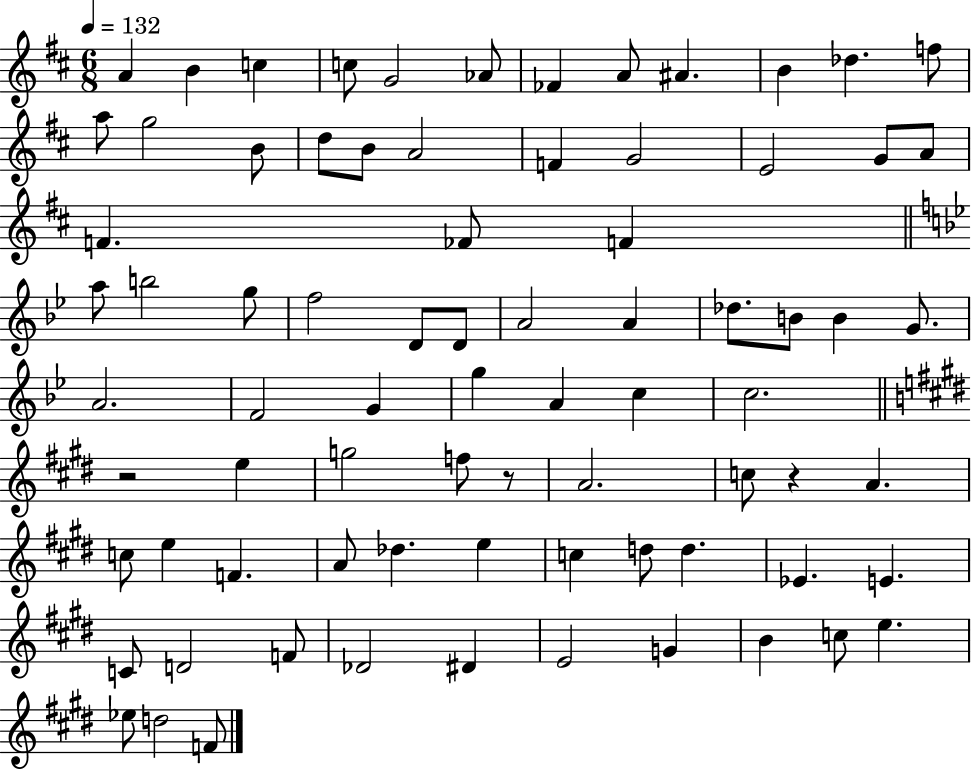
{
  \clef treble
  \numericTimeSignature
  \time 6/8
  \key d \major
  \tempo 4 = 132
  a'4 b'4 c''4 | c''8 g'2 aes'8 | fes'4 a'8 ais'4. | b'4 des''4. f''8 | \break a''8 g''2 b'8 | d''8 b'8 a'2 | f'4 g'2 | e'2 g'8 a'8 | \break f'4. fes'8 f'4 | \bar "||" \break \key bes \major a''8 b''2 g''8 | f''2 d'8 d'8 | a'2 a'4 | des''8. b'8 b'4 g'8. | \break a'2. | f'2 g'4 | g''4 a'4 c''4 | c''2. | \break \bar "||" \break \key e \major r2 e''4 | g''2 f''8 r8 | a'2. | c''8 r4 a'4. | \break c''8 e''4 f'4. | a'8 des''4. e''4 | c''4 d''8 d''4. | ees'4. e'4. | \break c'8 d'2 f'8 | des'2 dis'4 | e'2 g'4 | b'4 c''8 e''4. | \break ees''8 d''2 f'8 | \bar "|."
}